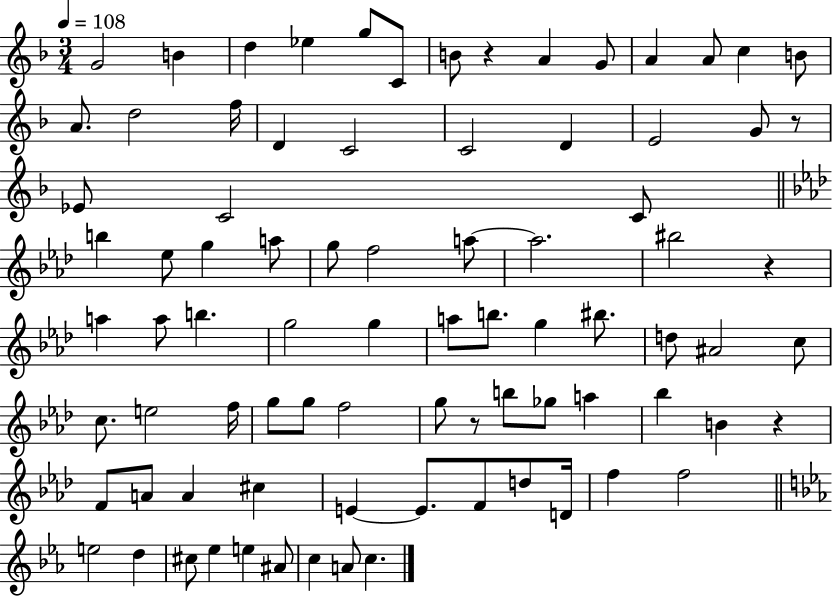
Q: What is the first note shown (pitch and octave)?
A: G4